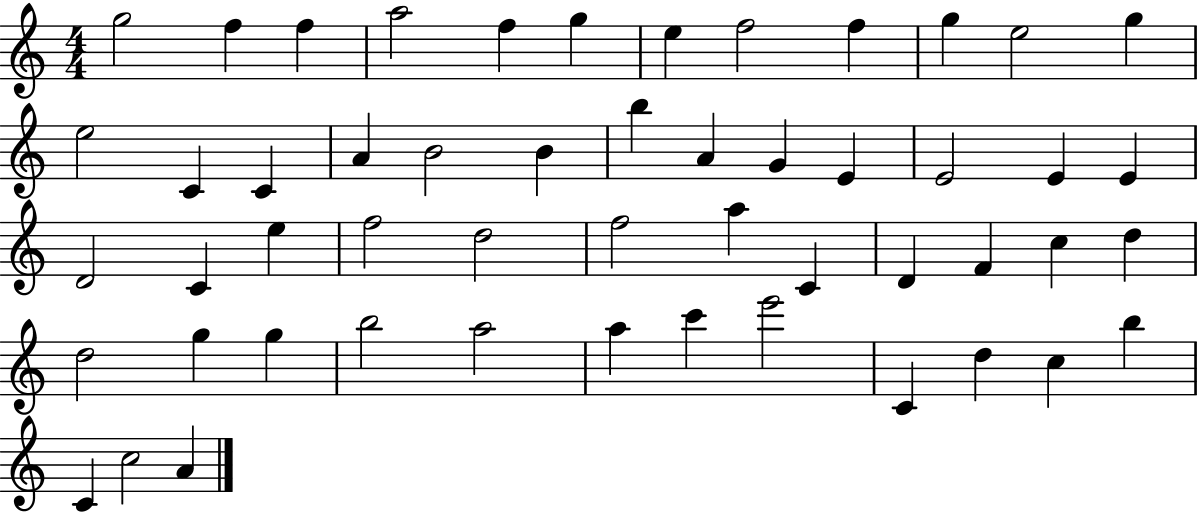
G5/h F5/q F5/q A5/h F5/q G5/q E5/q F5/h F5/q G5/q E5/h G5/q E5/h C4/q C4/q A4/q B4/h B4/q B5/q A4/q G4/q E4/q E4/h E4/q E4/q D4/h C4/q E5/q F5/h D5/h F5/h A5/q C4/q D4/q F4/q C5/q D5/q D5/h G5/q G5/q B5/h A5/h A5/q C6/q E6/h C4/q D5/q C5/q B5/q C4/q C5/h A4/q